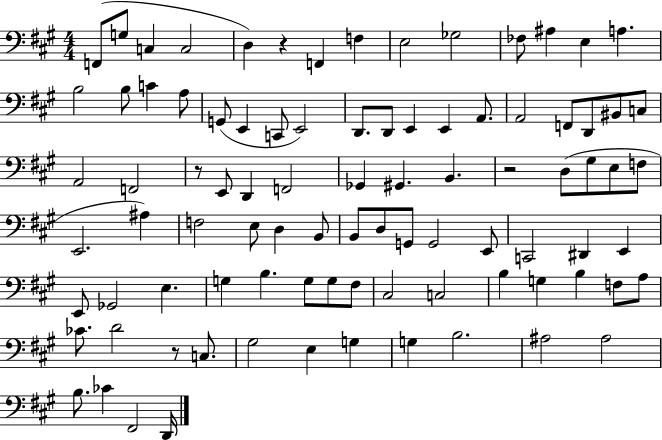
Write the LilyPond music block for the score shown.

{
  \clef bass
  \numericTimeSignature
  \time 4/4
  \key a \major
  f,8( g8 c4 c2 | d4) r4 f,4 f4 | e2 ges2 | fes8 ais4 e4 a4. | \break b2 b8 c'4 a8 | g,8( e,4 c,8 e,2) | d,8. d,8 e,4 e,4 a,8. | a,2 f,8 d,8 bis,8 c8 | \break a,2 f,2 | r8 e,8 d,4 f,2 | ges,4 gis,4. b,4. | r2 d8( gis8 e8 f8 | \break e,2. ais4) | f2 e8 d4 b,8 | b,8 d8 g,8 g,2 e,8 | c,2 dis,4 e,4 | \break e,8 ges,2 e4. | g4 b4. g8 g8 fis8 | cis2 c2 | b4 g4 b4 f8 a8 | \break ces'8. d'2 r8 c8. | gis2 e4 g4 | g4 b2. | ais2 ais2 | \break b8. ces'4 fis,2 d,16 | \bar "|."
}